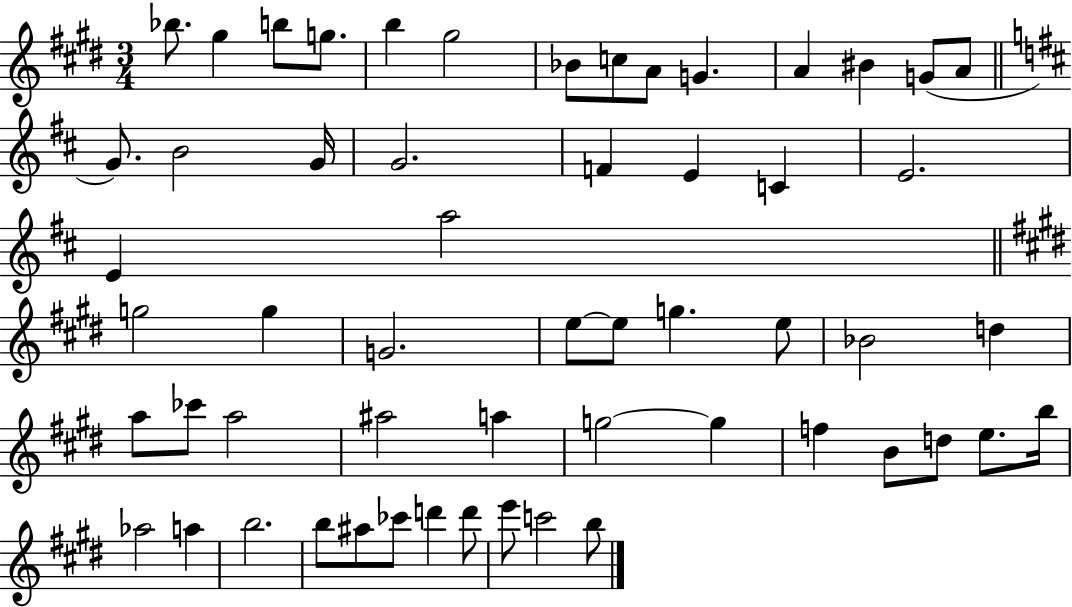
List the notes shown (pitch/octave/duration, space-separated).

Bb5/e. G#5/q B5/e G5/e. B5/q G#5/h Bb4/e C5/e A4/e G4/q. A4/q B#4/q G4/e A4/e G4/e. B4/h G4/s G4/h. F4/q E4/q C4/q E4/h. E4/q A5/h G5/h G5/q G4/h. E5/e E5/e G5/q. E5/e Bb4/h D5/q A5/e Cb6/e A5/h A#5/h A5/q G5/h G5/q F5/q B4/e D5/e E5/e. B5/s Ab5/h A5/q B5/h. B5/e A#5/e Cb6/e D6/q D6/e E6/e C6/h B5/e